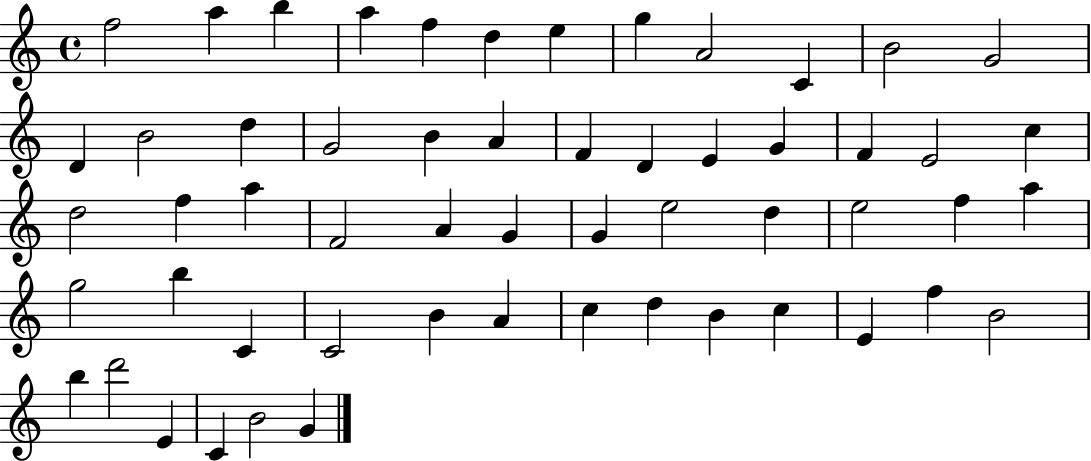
F5/h A5/q B5/q A5/q F5/q D5/q E5/q G5/q A4/h C4/q B4/h G4/h D4/q B4/h D5/q G4/h B4/q A4/q F4/q D4/q E4/q G4/q F4/q E4/h C5/q D5/h F5/q A5/q F4/h A4/q G4/q G4/q E5/h D5/q E5/h F5/q A5/q G5/h B5/q C4/q C4/h B4/q A4/q C5/q D5/q B4/q C5/q E4/q F5/q B4/h B5/q D6/h E4/q C4/q B4/h G4/q